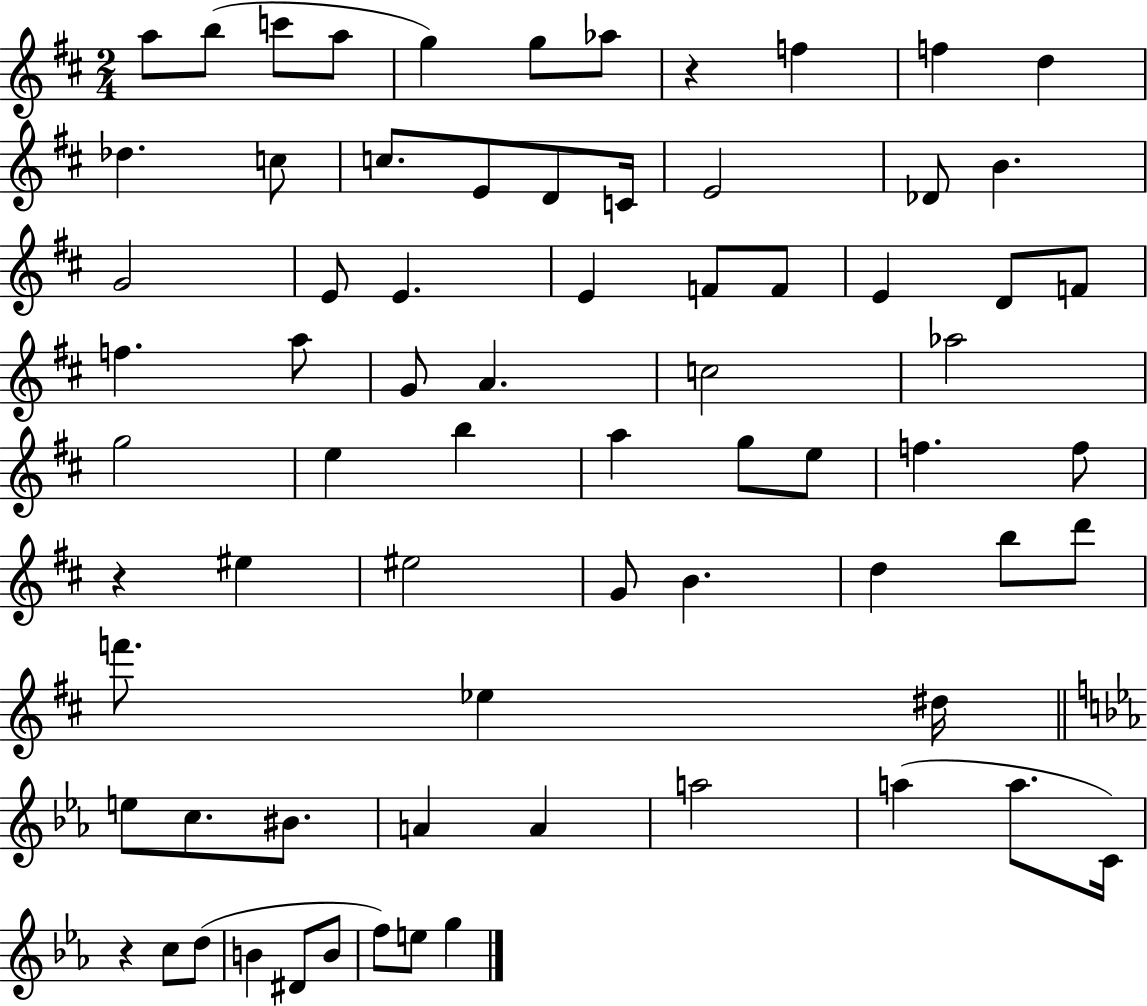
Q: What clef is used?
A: treble